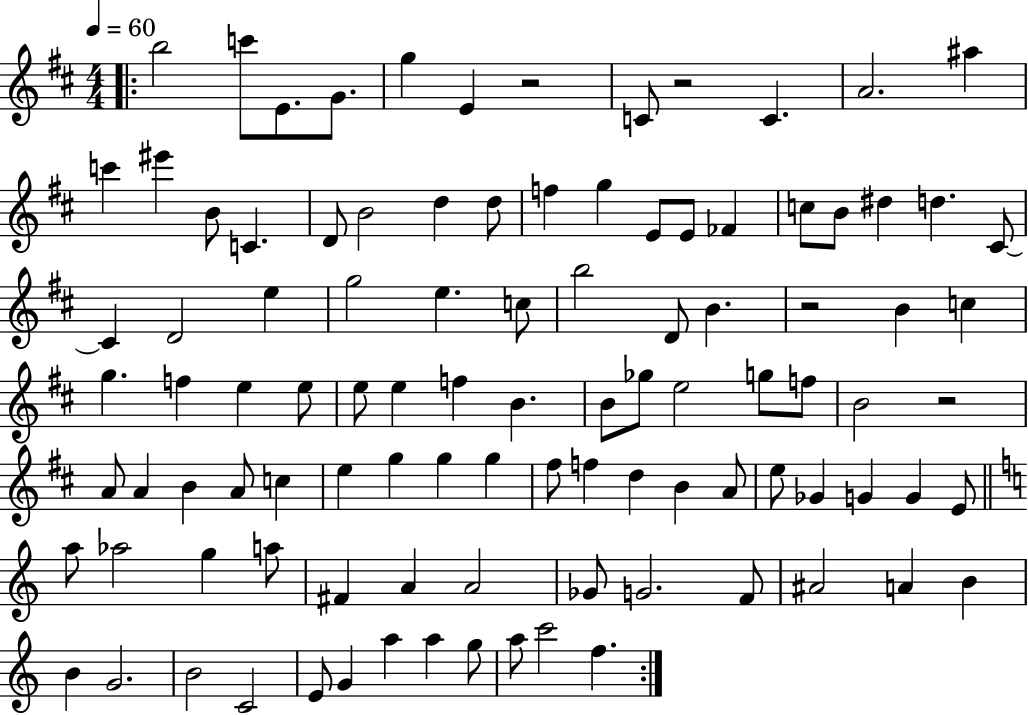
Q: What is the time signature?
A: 4/4